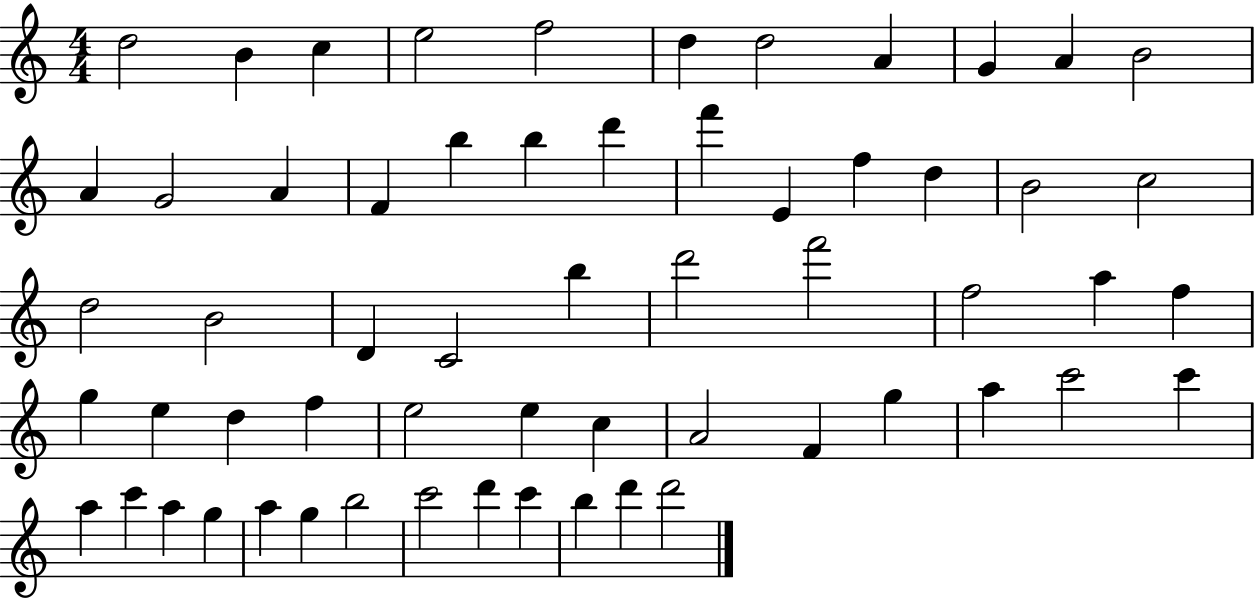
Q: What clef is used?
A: treble